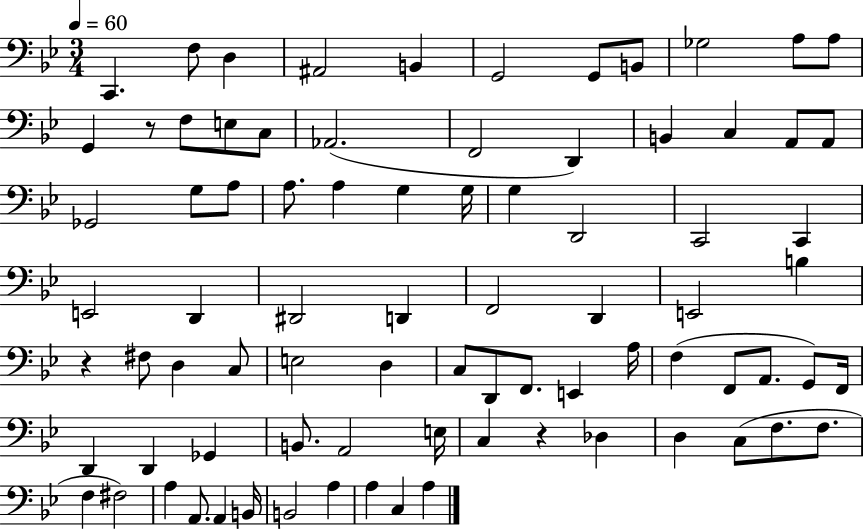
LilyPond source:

{
  \clef bass
  \numericTimeSignature
  \time 3/4
  \key bes \major
  \tempo 4 = 60
  c,4. f8 d4 | ais,2 b,4 | g,2 g,8 b,8 | ges2 a8 a8 | \break g,4 r8 f8 e8 c8 | aes,2.( | f,2 d,4) | b,4 c4 a,8 a,8 | \break ges,2 g8 a8 | a8. a4 g4 g16 | g4 d,2 | c,2 c,4 | \break e,2 d,4 | dis,2 d,4 | f,2 d,4 | e,2 b4 | \break r4 fis8 d4 c8 | e2 d4 | c8 d,8 f,8. e,4 a16 | f4( f,8 a,8. g,8) f,16 | \break d,4 d,4 ges,4 | b,8. a,2 e16 | c4 r4 des4 | d4 c8( f8. f8. | \break f4 fis2) | a4 a,8. a,4 b,16 | b,2 a4 | a4 c4 a4 | \break \bar "|."
}